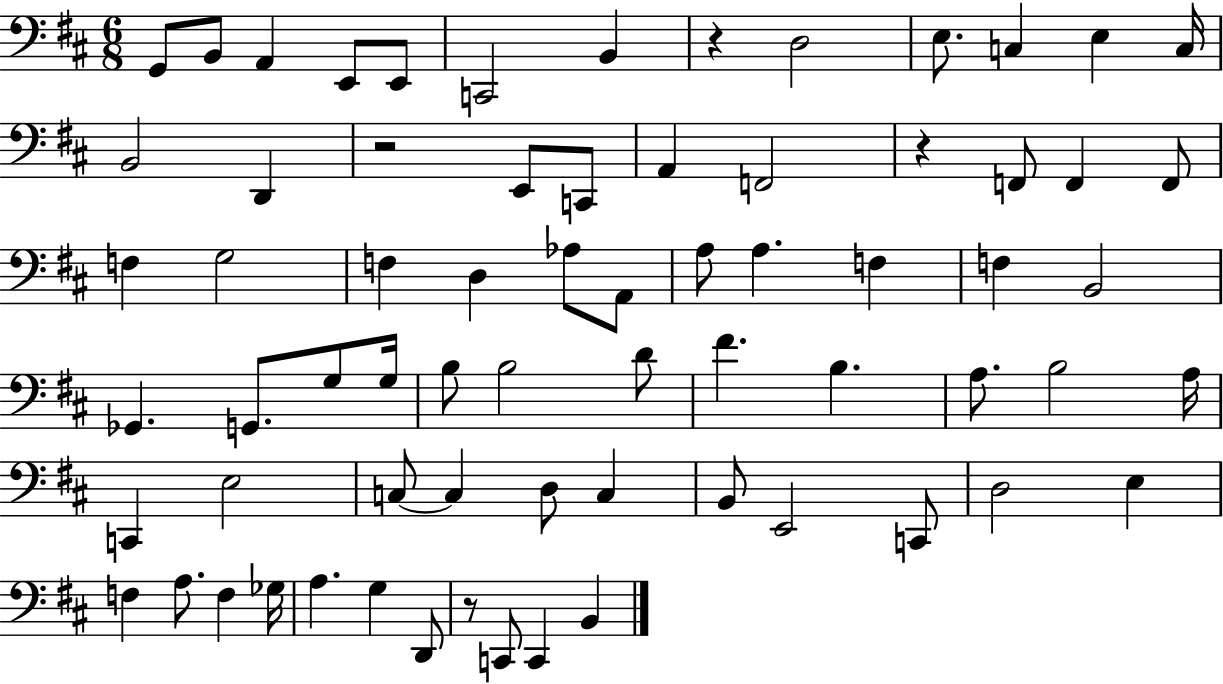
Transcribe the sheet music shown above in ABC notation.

X:1
T:
M:6/8
L:1/8
K:D clef=bass
G,, B,, A,,2 E,, E,, | =C,,4 B,,2 | z2 D,4 | E,3/2 =C,2 E,2 =C,/2 |
B,,4 D,,2 | z4 E,, =C,, | A,,2 =F,,4 | z2 =F,, =F,,2 =F,, |
=F,2 G,4 | =F,2 D,2 _A, =A,, | A, A,3 =F,2 | =F,2 B,,4 |
_G,,3 =G,,3/2 =G, =G,/2 | B, B,4 D | F3 B,3 | A,3/2 B,4 A,/2 |
=C,,2 E,4 | =C,- =C,2 D, =C,2 | B,, E,,4 =C,, | D,4 E,2 |
=F,2 A,3/2 =F,2 _G,/2 | A,3 G,2 D,, | z =C,, =C,,2 B,,2 |]